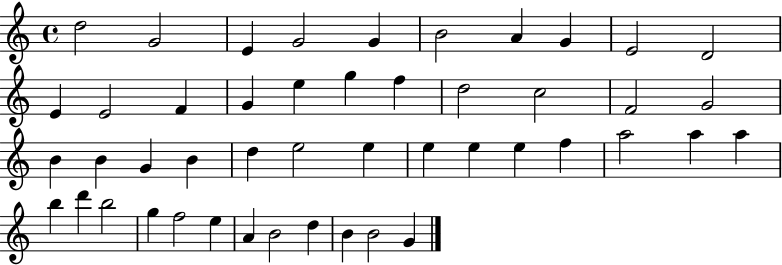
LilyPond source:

{
  \clef treble
  \time 4/4
  \defaultTimeSignature
  \key c \major
  d''2 g'2 | e'4 g'2 g'4 | b'2 a'4 g'4 | e'2 d'2 | \break e'4 e'2 f'4 | g'4 e''4 g''4 f''4 | d''2 c''2 | f'2 g'2 | \break b'4 b'4 g'4 b'4 | d''4 e''2 e''4 | e''4 e''4 e''4 f''4 | a''2 a''4 a''4 | \break b''4 d'''4 b''2 | g''4 f''2 e''4 | a'4 b'2 d''4 | b'4 b'2 g'4 | \break \bar "|."
}